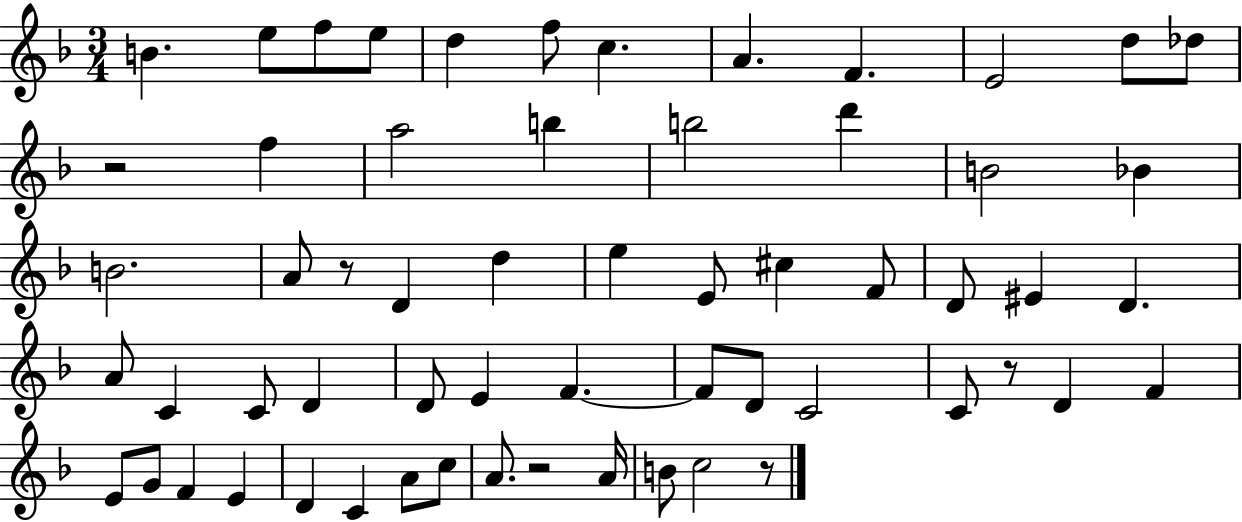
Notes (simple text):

B4/q. E5/e F5/e E5/e D5/q F5/e C5/q. A4/q. F4/q. E4/h D5/e Db5/e R/h F5/q A5/h B5/q B5/h D6/q B4/h Bb4/q B4/h. A4/e R/e D4/q D5/q E5/q E4/e C#5/q F4/e D4/e E#4/q D4/q. A4/e C4/q C4/e D4/q D4/e E4/q F4/q. F4/e D4/e C4/h C4/e R/e D4/q F4/q E4/e G4/e F4/q E4/q D4/q C4/q A4/e C5/e A4/e. R/h A4/s B4/e C5/h R/e